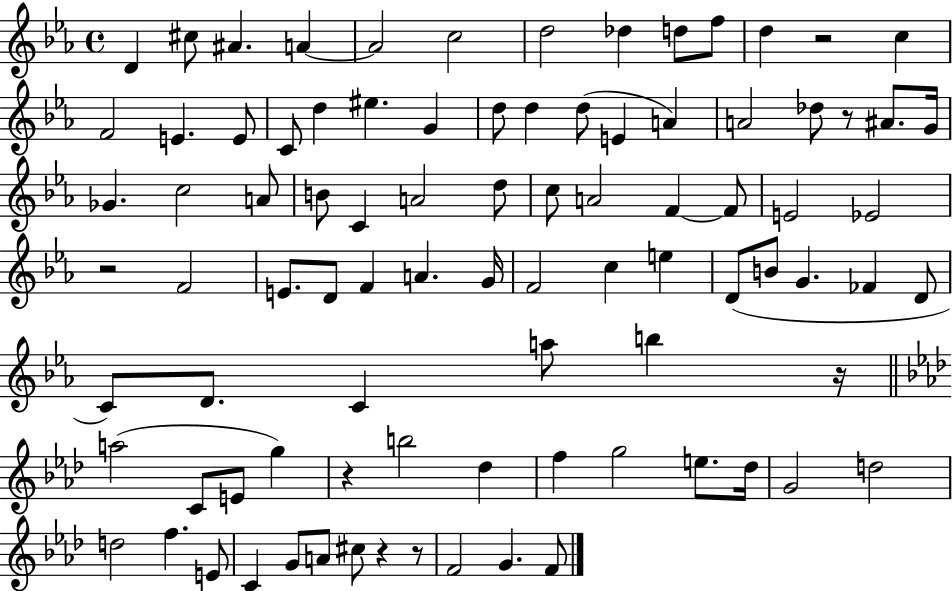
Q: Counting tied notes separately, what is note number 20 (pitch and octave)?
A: D5